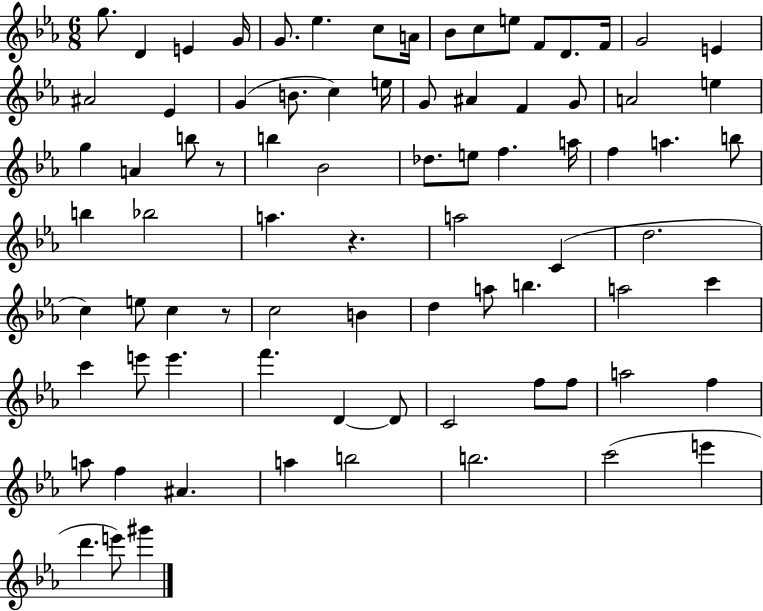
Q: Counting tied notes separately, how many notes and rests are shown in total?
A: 81